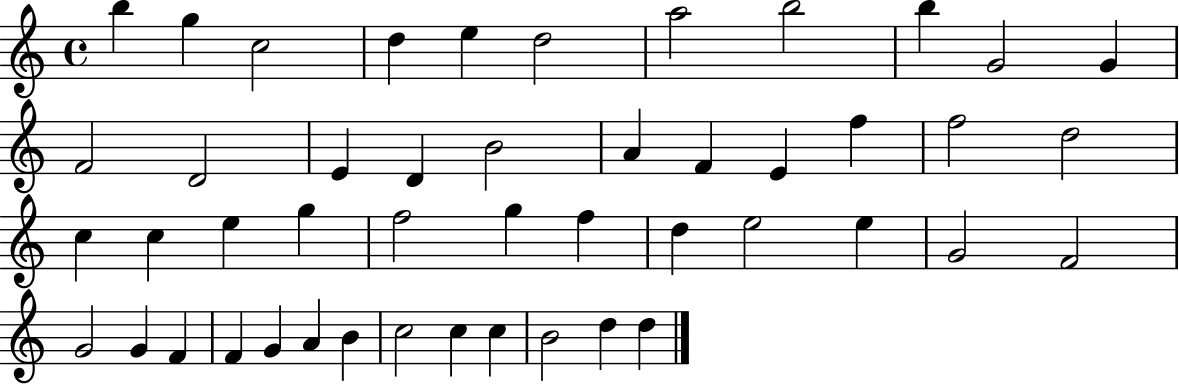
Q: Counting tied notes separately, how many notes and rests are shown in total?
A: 47